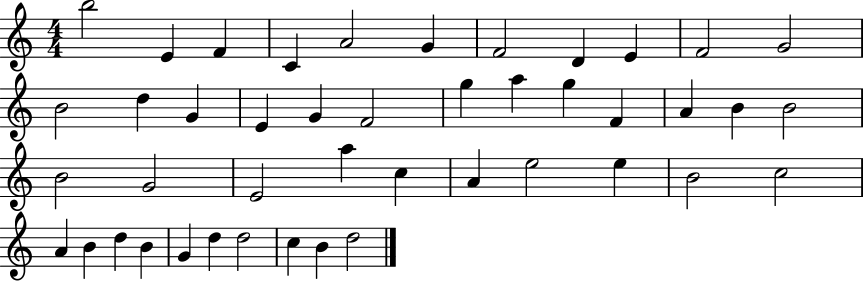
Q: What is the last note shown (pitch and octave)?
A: D5